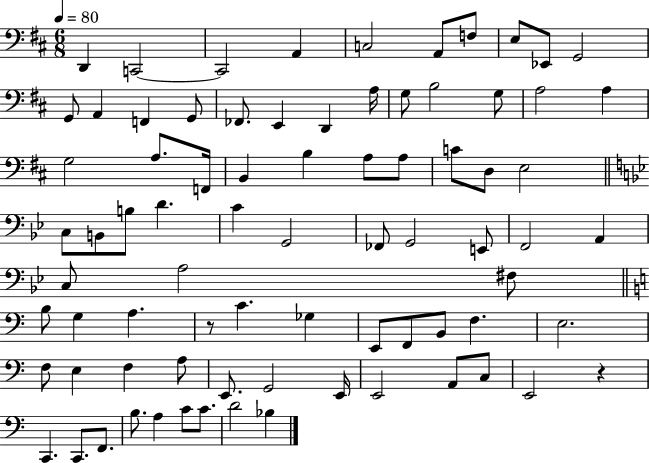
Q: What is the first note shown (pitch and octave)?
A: D2